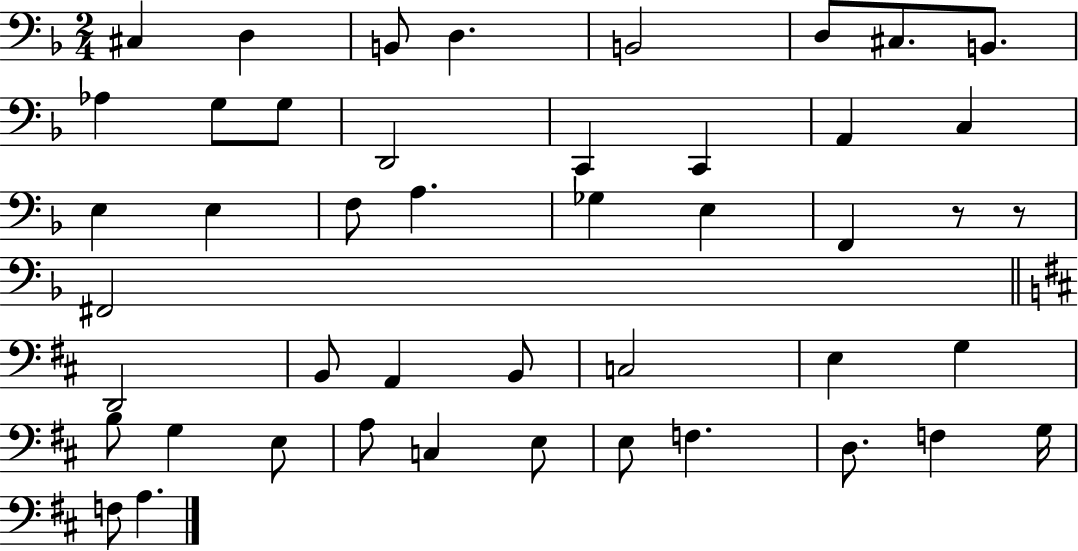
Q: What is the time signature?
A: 2/4